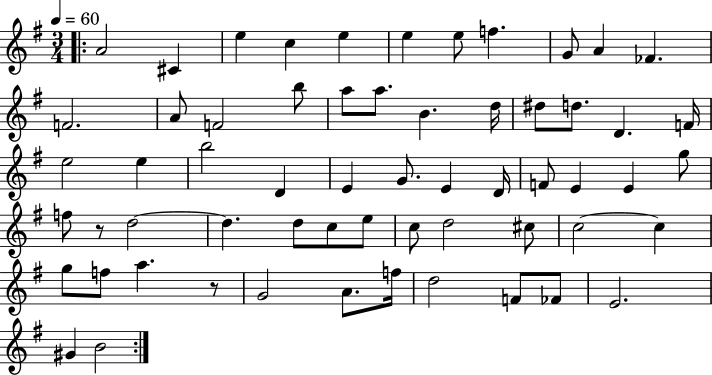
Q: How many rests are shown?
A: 2